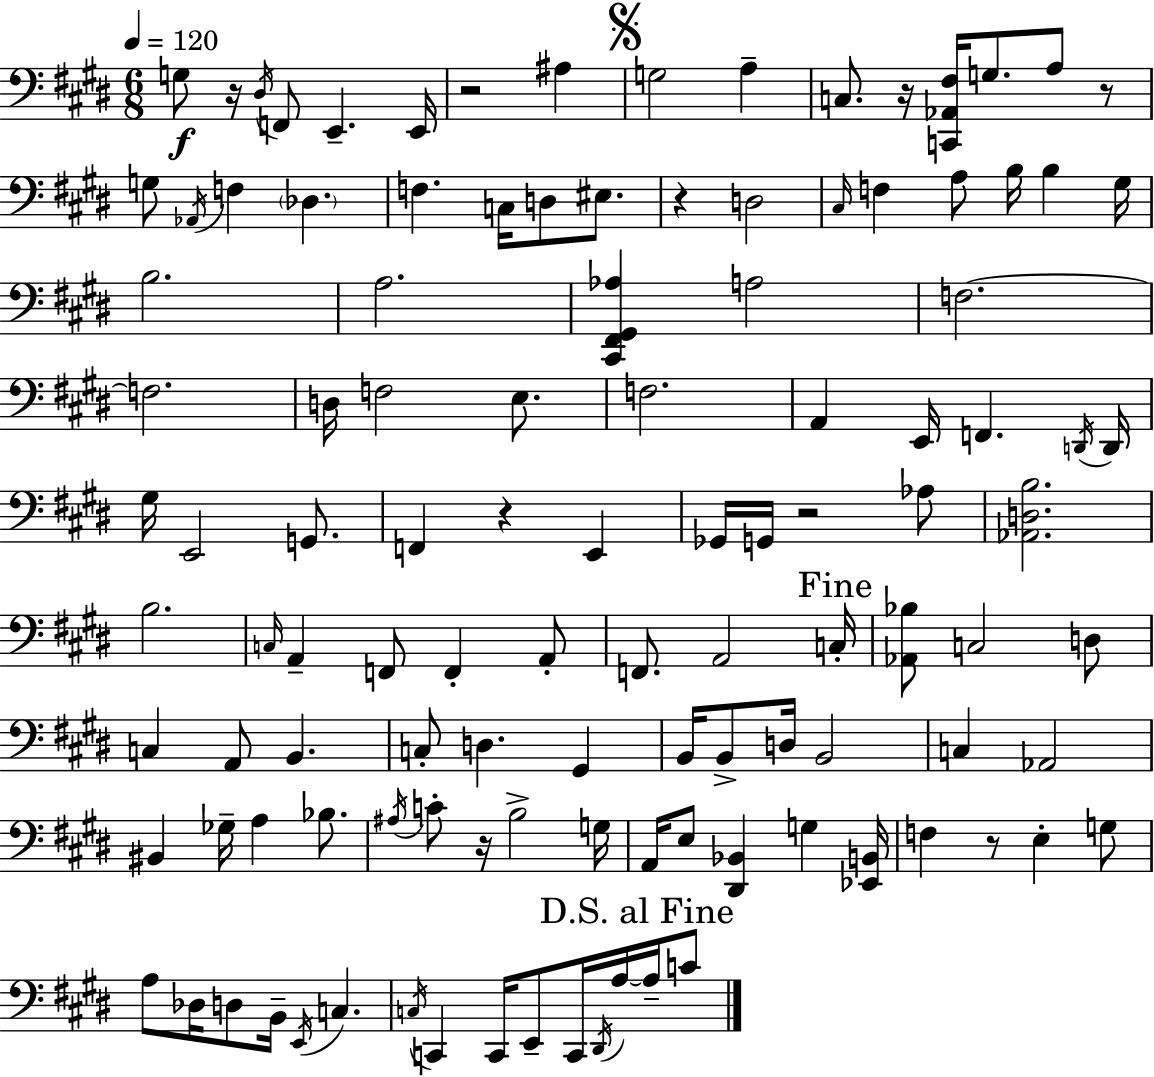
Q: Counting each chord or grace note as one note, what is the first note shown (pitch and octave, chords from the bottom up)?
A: G3